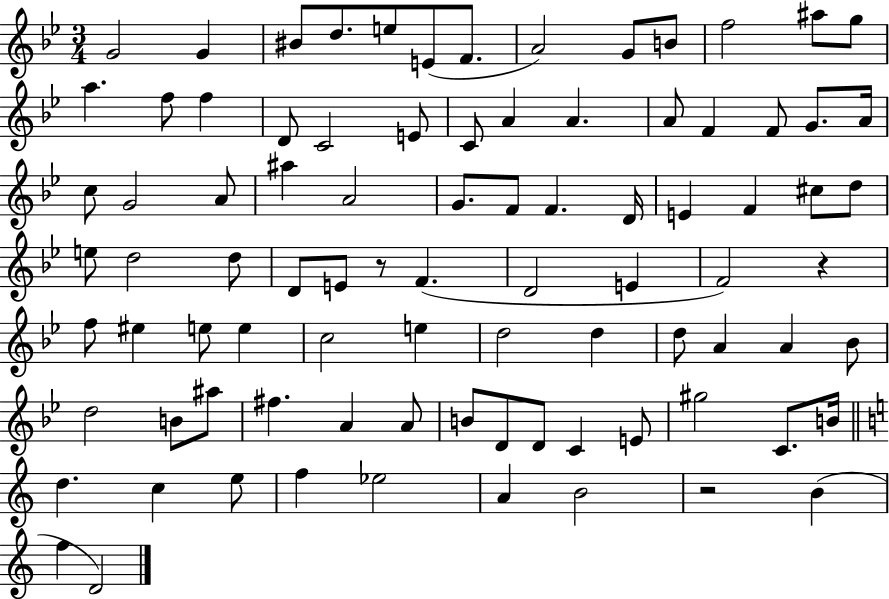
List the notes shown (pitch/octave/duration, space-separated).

G4/h G4/q B#4/e D5/e. E5/e E4/e F4/e. A4/h G4/e B4/e F5/h A#5/e G5/e A5/q. F5/e F5/q D4/e C4/h E4/e C4/e A4/q A4/q. A4/e F4/q F4/e G4/e. A4/s C5/e G4/h A4/e A#5/q A4/h G4/e. F4/e F4/q. D4/s E4/q F4/q C#5/e D5/e E5/e D5/h D5/e D4/e E4/e R/e F4/q. D4/h E4/q F4/h R/q F5/e E#5/q E5/e E5/q C5/h E5/q D5/h D5/q D5/e A4/q A4/q Bb4/e D5/h B4/e A#5/e F#5/q. A4/q A4/e B4/e D4/e D4/e C4/q E4/e G#5/h C4/e. B4/s D5/q. C5/q E5/e F5/q Eb5/h A4/q B4/h R/h B4/q F5/q D4/h